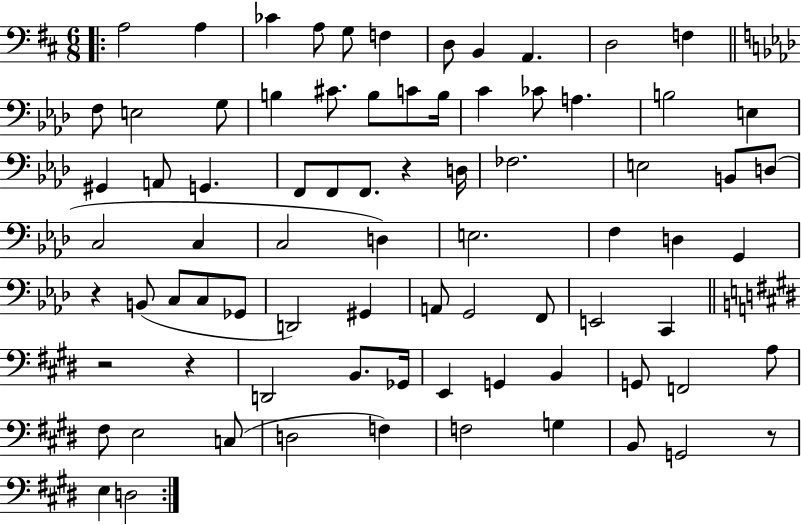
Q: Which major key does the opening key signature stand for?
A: D major